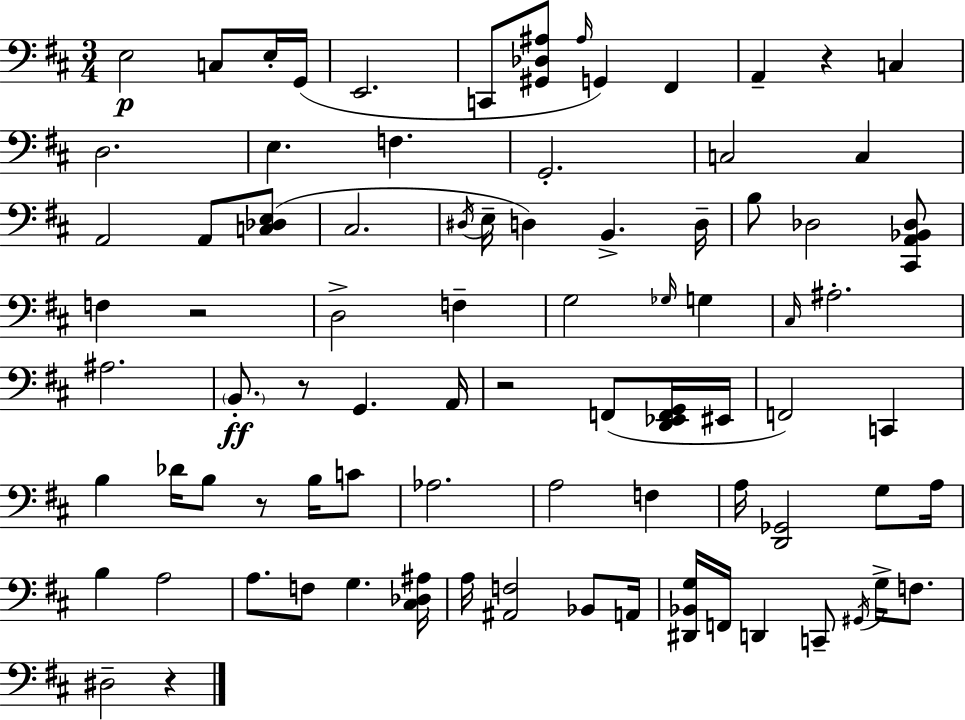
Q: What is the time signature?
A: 3/4